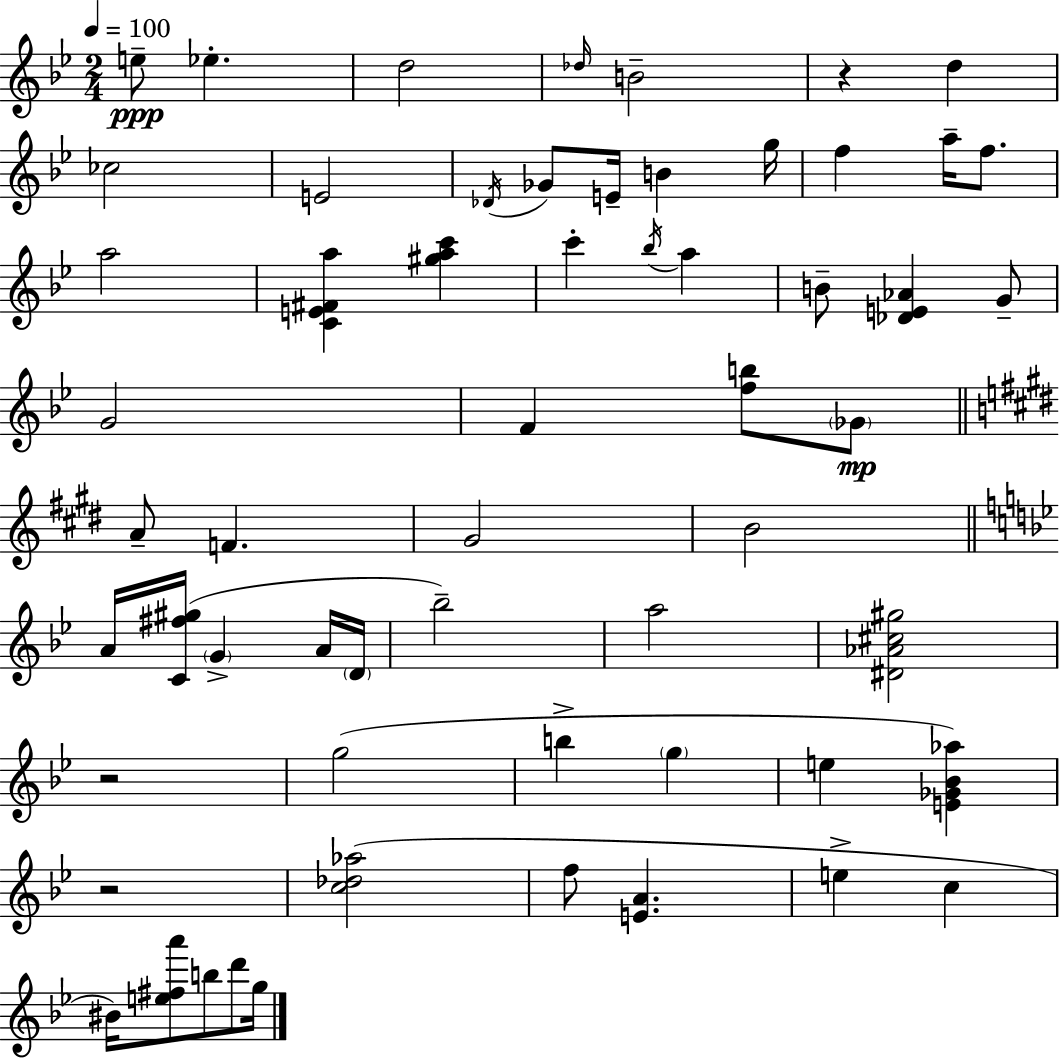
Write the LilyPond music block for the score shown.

{
  \clef treble
  \numericTimeSignature
  \time 2/4
  \key g \minor
  \tempo 4 = 100
  e''8--\ppp ees''4.-. | d''2 | \grace { des''16 } b'2-- | r4 d''4 | \break ces''2 | e'2 | \acciaccatura { des'16 } ges'8 e'16-- b'4 g''16 | f''4 a''16-- f''8. | \break a''2 | <c' e' fis' a''>4 <gis'' a'' c'''>4 | c'''4-. \acciaccatura { bes''16 } a''4 | b'8-- <des' e' aes'>4 g'8-- | \break g'2 | f'4 <f'' b''>8 \parenthesize ges'8\mp | \bar "||" \break \key e \major a'8-- f'4. | gis'2 | b'2 | \bar "||" \break \key bes \major a'16 <c' fis'' gis''>16( \parenthesize g'4-> a'16 \parenthesize d'16 | bes''2--) | a''2 | <dis' aes' cis'' gis''>2 | \break r2 | g''2( | b''4-> \parenthesize g''4 | e''4 <e' ges' bes' aes''>4) | \break r2 | <c'' des'' aes''>2( | f''8 <e' a'>4. | e''4-> c''4 | \break bis'16) <e'' fis'' a'''>8 b''8 d'''8 g''16 | \bar "|."
}